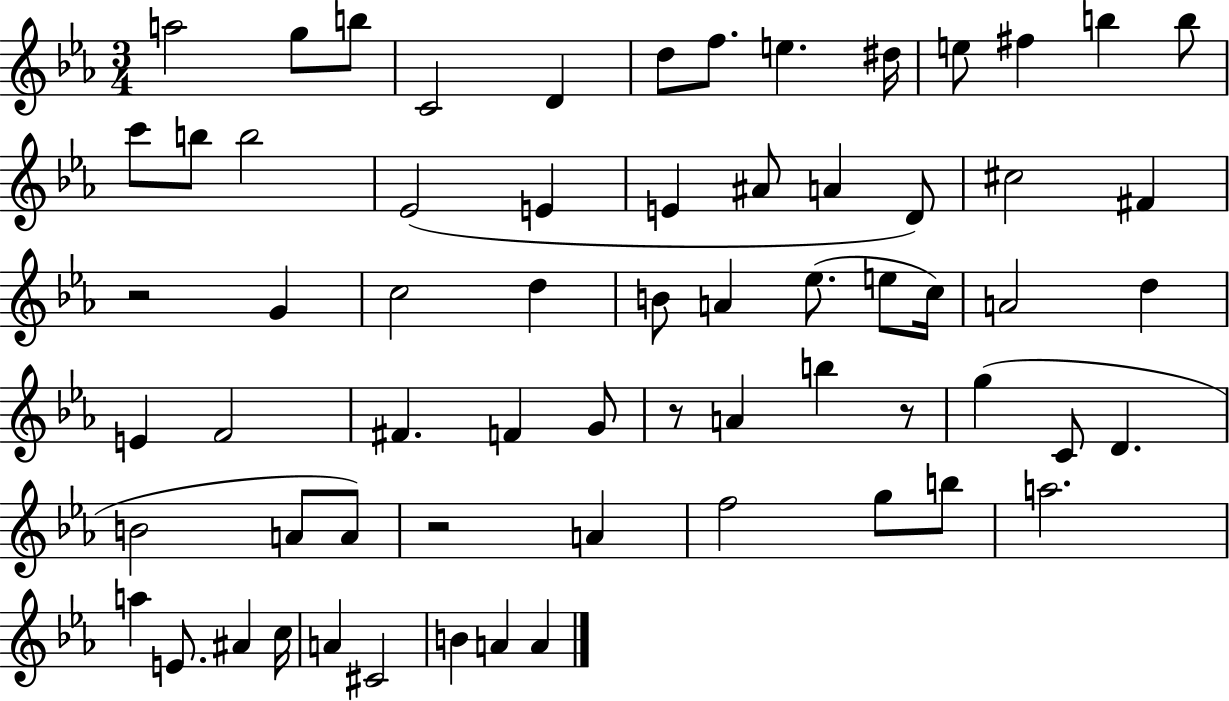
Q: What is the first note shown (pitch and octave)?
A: A5